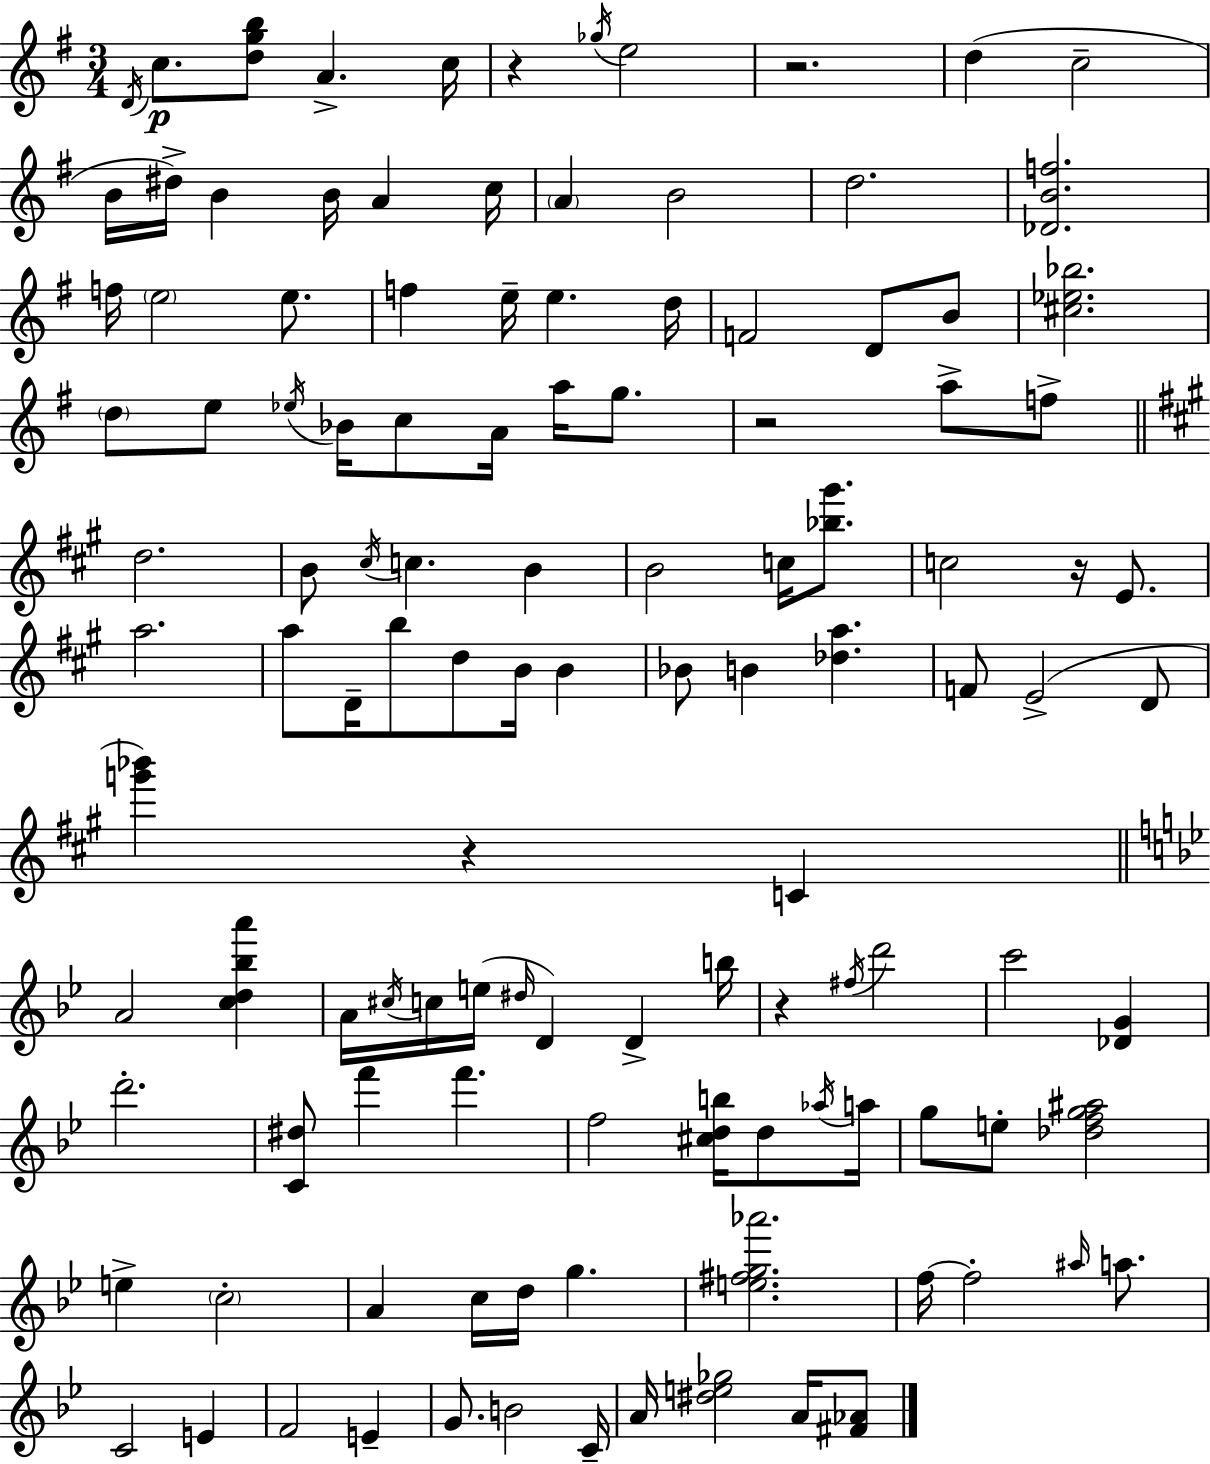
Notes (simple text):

{D4/s} C5/e. [D5,G5,B5]/e A4/q. C5/s R/q {Gb5/s} E5/h R/h. D5/q C5/h B4/s D#5/s B4/q B4/s A4/q C5/s A4/q B4/h D5/h. [Db4,B4,F5]/h. F5/s E5/h E5/e. F5/q E5/s E5/q. D5/s F4/h D4/e B4/e [C#5,Eb5,Bb5]/h. D5/e E5/e {Eb5/s} Bb4/s C5/e A4/s A5/s G5/e. R/h A5/e F5/e D5/h. B4/e {C#5/s} C5/q. B4/q B4/h C5/s [Bb5,G#6]/e. C5/h R/s E4/e. A5/h. A5/e D4/s B5/e D5/e B4/s B4/q Bb4/e B4/q [Db5,A5]/q. F4/e E4/h D4/e [G6,Bb6]/q R/q C4/q A4/h [C5,D5,Bb5,A6]/q A4/s {C#5/s} C5/s E5/s {D#5/s} D4/q D4/q B5/s R/q {F#5/s} D6/h C6/h [Db4,G4]/q D6/h. [C4,D#5]/e F6/q F6/q. F5/h [C#5,D5,B5]/s D5/e {Ab5/s} A5/s G5/e E5/e [Db5,F5,G5,A#5]/h E5/q C5/h A4/q C5/s D5/s G5/q. [E5,F#5,G5,Ab6]/h. F5/s F5/h {A#5/s} A5/e. C4/h E4/q F4/h E4/q G4/e. B4/h C4/s A4/s [D#5,E5,Gb5]/h A4/s [F#4,Ab4]/e